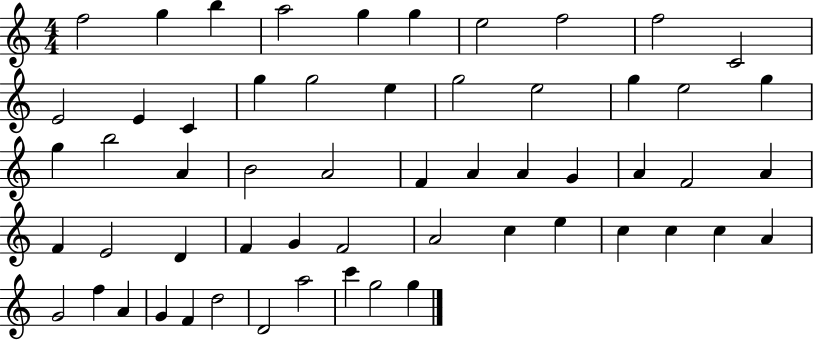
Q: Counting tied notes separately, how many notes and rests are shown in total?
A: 57